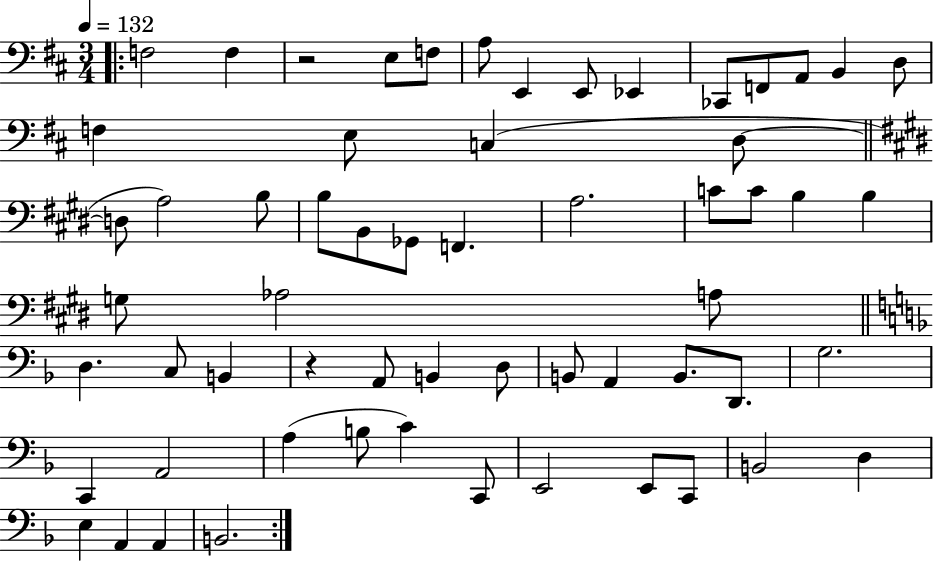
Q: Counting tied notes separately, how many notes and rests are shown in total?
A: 60